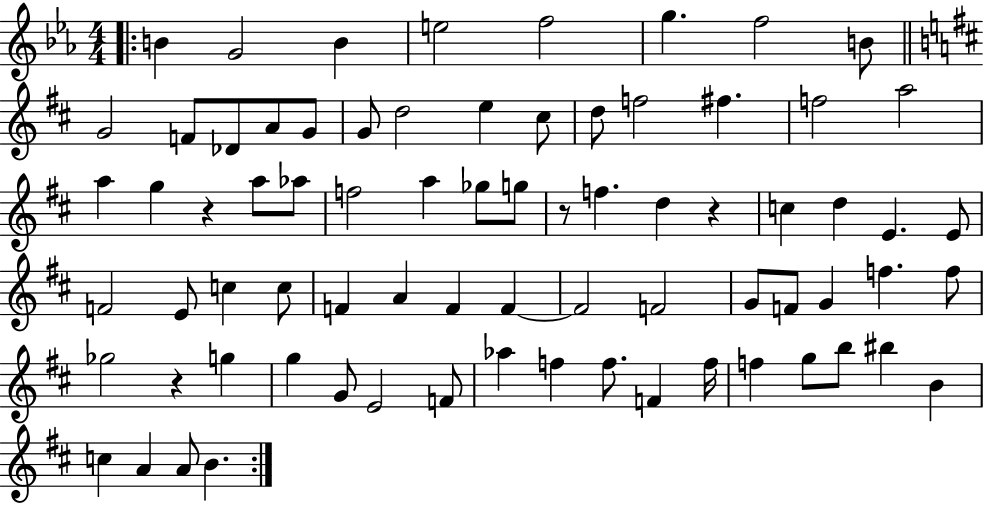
B4/q G4/h B4/q E5/h F5/h G5/q. F5/h B4/e G4/h F4/e Db4/e A4/e G4/e G4/e D5/h E5/q C#5/e D5/e F5/h F#5/q. F5/h A5/h A5/q G5/q R/q A5/e Ab5/e F5/h A5/q Gb5/e G5/e R/e F5/q. D5/q R/q C5/q D5/q E4/q. E4/e F4/h E4/e C5/q C5/e F4/q A4/q F4/q F4/q F4/h F4/h G4/e F4/e G4/q F5/q. F5/e Gb5/h R/q G5/q G5/q G4/e E4/h F4/e Ab5/q F5/q F5/e. F4/q F5/s F5/q G5/e B5/e B#5/q B4/q C5/q A4/q A4/e B4/q.